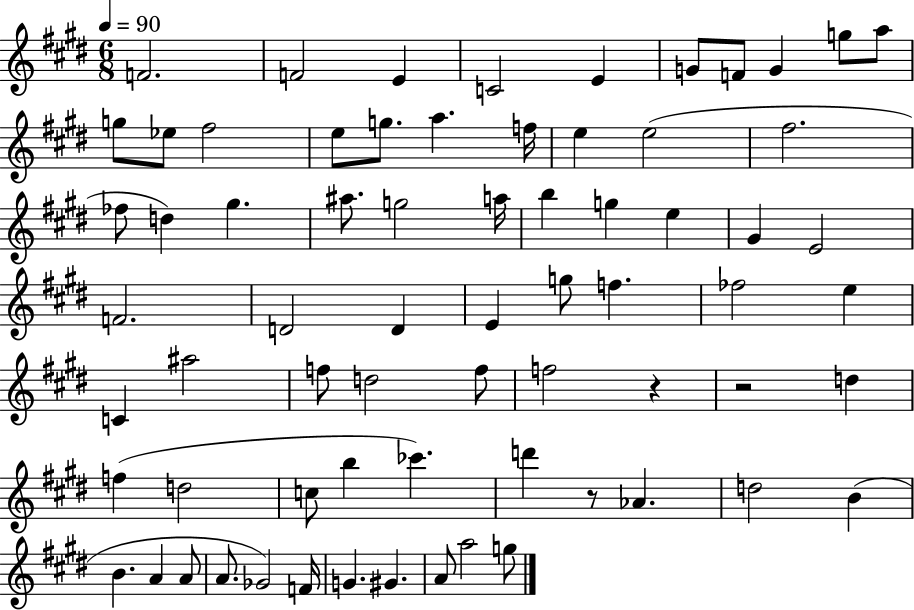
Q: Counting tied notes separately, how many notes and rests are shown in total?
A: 69